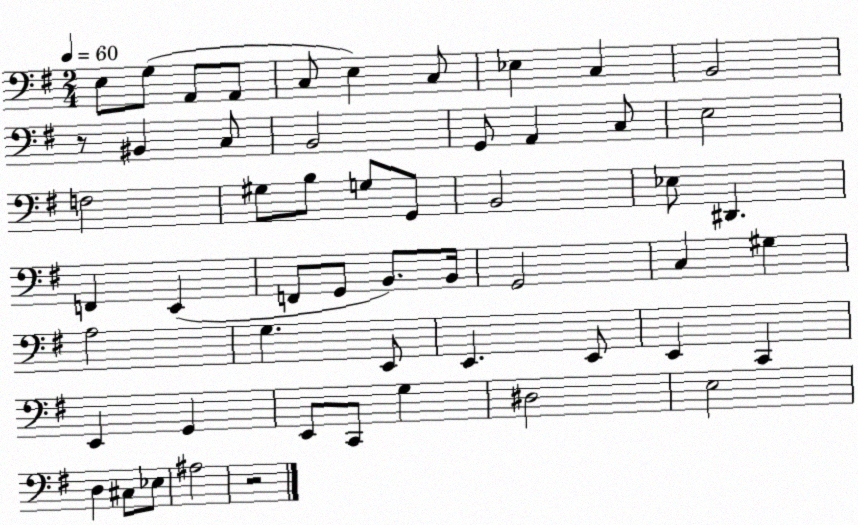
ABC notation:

X:1
T:
M:2/4
L:1/8
Q:1/4=60
K:G clef=bass
E, (G, A,, A,, | C, E,2) C, | _E,2 C,2 | B,,4 |
z ^B,,2 C, | B,,4 | G,, A,,2 C, | E,4 |
=F,4 | ^G, B, =G, =G,, | B,,4 | _E, ^D,,3 |
=F,,2 (E,,2 | =F,, G,, B,,3/2) B,,/2 | G,,4 | C,2 ^G,2 |
A,4 | G,3 E,, | E,,3 E,, | E,,2 C,,2 |
E,,2 G,,2 | E,, C,, G,2 | ^D,4 | E,4 |
D,2 ^C, _E, | ^A,4 | z4 |]